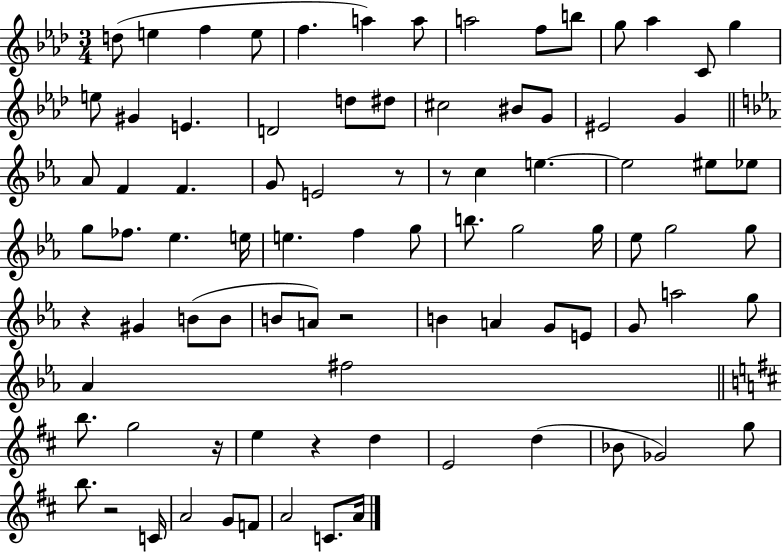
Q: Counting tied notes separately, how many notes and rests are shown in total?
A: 86